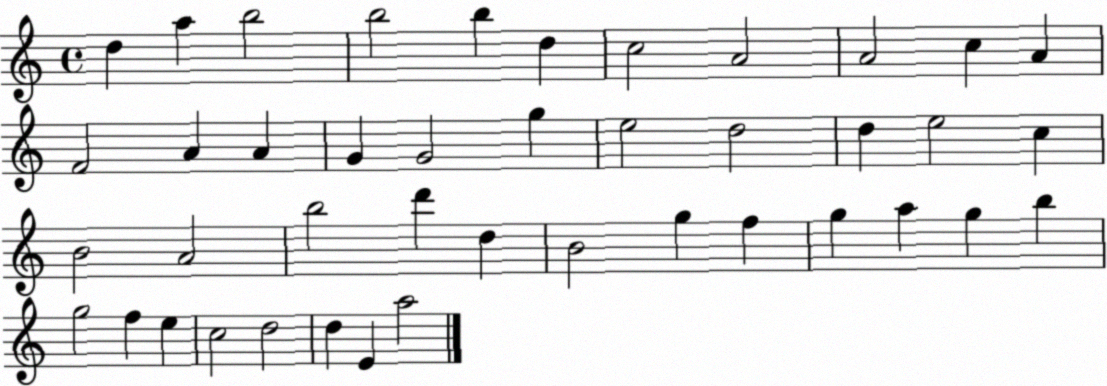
X:1
T:
M:C
L:1/8
K:C
d2 a2 b4 | b4 b2 d2 | c4 A4 | A4 c2 A2 |
F4 A2 A2 | G2 G4 g2 | e4 d4 | d2 e4 c2 |
B4 A4 | b4 d'2 d2 | B4 g2 f2 | g2 a2 g2 b2 |
g4 f2 e2 | c4 d4 | d2 E2 a4 |]